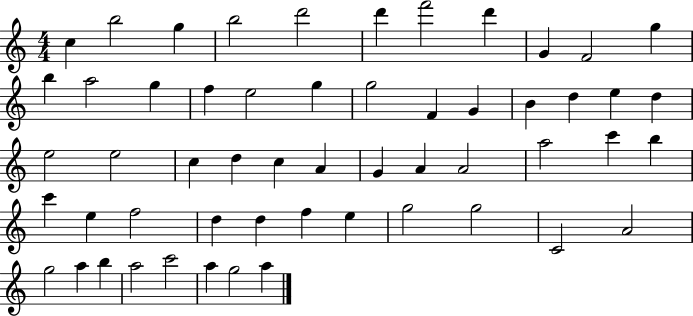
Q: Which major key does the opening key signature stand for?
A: C major